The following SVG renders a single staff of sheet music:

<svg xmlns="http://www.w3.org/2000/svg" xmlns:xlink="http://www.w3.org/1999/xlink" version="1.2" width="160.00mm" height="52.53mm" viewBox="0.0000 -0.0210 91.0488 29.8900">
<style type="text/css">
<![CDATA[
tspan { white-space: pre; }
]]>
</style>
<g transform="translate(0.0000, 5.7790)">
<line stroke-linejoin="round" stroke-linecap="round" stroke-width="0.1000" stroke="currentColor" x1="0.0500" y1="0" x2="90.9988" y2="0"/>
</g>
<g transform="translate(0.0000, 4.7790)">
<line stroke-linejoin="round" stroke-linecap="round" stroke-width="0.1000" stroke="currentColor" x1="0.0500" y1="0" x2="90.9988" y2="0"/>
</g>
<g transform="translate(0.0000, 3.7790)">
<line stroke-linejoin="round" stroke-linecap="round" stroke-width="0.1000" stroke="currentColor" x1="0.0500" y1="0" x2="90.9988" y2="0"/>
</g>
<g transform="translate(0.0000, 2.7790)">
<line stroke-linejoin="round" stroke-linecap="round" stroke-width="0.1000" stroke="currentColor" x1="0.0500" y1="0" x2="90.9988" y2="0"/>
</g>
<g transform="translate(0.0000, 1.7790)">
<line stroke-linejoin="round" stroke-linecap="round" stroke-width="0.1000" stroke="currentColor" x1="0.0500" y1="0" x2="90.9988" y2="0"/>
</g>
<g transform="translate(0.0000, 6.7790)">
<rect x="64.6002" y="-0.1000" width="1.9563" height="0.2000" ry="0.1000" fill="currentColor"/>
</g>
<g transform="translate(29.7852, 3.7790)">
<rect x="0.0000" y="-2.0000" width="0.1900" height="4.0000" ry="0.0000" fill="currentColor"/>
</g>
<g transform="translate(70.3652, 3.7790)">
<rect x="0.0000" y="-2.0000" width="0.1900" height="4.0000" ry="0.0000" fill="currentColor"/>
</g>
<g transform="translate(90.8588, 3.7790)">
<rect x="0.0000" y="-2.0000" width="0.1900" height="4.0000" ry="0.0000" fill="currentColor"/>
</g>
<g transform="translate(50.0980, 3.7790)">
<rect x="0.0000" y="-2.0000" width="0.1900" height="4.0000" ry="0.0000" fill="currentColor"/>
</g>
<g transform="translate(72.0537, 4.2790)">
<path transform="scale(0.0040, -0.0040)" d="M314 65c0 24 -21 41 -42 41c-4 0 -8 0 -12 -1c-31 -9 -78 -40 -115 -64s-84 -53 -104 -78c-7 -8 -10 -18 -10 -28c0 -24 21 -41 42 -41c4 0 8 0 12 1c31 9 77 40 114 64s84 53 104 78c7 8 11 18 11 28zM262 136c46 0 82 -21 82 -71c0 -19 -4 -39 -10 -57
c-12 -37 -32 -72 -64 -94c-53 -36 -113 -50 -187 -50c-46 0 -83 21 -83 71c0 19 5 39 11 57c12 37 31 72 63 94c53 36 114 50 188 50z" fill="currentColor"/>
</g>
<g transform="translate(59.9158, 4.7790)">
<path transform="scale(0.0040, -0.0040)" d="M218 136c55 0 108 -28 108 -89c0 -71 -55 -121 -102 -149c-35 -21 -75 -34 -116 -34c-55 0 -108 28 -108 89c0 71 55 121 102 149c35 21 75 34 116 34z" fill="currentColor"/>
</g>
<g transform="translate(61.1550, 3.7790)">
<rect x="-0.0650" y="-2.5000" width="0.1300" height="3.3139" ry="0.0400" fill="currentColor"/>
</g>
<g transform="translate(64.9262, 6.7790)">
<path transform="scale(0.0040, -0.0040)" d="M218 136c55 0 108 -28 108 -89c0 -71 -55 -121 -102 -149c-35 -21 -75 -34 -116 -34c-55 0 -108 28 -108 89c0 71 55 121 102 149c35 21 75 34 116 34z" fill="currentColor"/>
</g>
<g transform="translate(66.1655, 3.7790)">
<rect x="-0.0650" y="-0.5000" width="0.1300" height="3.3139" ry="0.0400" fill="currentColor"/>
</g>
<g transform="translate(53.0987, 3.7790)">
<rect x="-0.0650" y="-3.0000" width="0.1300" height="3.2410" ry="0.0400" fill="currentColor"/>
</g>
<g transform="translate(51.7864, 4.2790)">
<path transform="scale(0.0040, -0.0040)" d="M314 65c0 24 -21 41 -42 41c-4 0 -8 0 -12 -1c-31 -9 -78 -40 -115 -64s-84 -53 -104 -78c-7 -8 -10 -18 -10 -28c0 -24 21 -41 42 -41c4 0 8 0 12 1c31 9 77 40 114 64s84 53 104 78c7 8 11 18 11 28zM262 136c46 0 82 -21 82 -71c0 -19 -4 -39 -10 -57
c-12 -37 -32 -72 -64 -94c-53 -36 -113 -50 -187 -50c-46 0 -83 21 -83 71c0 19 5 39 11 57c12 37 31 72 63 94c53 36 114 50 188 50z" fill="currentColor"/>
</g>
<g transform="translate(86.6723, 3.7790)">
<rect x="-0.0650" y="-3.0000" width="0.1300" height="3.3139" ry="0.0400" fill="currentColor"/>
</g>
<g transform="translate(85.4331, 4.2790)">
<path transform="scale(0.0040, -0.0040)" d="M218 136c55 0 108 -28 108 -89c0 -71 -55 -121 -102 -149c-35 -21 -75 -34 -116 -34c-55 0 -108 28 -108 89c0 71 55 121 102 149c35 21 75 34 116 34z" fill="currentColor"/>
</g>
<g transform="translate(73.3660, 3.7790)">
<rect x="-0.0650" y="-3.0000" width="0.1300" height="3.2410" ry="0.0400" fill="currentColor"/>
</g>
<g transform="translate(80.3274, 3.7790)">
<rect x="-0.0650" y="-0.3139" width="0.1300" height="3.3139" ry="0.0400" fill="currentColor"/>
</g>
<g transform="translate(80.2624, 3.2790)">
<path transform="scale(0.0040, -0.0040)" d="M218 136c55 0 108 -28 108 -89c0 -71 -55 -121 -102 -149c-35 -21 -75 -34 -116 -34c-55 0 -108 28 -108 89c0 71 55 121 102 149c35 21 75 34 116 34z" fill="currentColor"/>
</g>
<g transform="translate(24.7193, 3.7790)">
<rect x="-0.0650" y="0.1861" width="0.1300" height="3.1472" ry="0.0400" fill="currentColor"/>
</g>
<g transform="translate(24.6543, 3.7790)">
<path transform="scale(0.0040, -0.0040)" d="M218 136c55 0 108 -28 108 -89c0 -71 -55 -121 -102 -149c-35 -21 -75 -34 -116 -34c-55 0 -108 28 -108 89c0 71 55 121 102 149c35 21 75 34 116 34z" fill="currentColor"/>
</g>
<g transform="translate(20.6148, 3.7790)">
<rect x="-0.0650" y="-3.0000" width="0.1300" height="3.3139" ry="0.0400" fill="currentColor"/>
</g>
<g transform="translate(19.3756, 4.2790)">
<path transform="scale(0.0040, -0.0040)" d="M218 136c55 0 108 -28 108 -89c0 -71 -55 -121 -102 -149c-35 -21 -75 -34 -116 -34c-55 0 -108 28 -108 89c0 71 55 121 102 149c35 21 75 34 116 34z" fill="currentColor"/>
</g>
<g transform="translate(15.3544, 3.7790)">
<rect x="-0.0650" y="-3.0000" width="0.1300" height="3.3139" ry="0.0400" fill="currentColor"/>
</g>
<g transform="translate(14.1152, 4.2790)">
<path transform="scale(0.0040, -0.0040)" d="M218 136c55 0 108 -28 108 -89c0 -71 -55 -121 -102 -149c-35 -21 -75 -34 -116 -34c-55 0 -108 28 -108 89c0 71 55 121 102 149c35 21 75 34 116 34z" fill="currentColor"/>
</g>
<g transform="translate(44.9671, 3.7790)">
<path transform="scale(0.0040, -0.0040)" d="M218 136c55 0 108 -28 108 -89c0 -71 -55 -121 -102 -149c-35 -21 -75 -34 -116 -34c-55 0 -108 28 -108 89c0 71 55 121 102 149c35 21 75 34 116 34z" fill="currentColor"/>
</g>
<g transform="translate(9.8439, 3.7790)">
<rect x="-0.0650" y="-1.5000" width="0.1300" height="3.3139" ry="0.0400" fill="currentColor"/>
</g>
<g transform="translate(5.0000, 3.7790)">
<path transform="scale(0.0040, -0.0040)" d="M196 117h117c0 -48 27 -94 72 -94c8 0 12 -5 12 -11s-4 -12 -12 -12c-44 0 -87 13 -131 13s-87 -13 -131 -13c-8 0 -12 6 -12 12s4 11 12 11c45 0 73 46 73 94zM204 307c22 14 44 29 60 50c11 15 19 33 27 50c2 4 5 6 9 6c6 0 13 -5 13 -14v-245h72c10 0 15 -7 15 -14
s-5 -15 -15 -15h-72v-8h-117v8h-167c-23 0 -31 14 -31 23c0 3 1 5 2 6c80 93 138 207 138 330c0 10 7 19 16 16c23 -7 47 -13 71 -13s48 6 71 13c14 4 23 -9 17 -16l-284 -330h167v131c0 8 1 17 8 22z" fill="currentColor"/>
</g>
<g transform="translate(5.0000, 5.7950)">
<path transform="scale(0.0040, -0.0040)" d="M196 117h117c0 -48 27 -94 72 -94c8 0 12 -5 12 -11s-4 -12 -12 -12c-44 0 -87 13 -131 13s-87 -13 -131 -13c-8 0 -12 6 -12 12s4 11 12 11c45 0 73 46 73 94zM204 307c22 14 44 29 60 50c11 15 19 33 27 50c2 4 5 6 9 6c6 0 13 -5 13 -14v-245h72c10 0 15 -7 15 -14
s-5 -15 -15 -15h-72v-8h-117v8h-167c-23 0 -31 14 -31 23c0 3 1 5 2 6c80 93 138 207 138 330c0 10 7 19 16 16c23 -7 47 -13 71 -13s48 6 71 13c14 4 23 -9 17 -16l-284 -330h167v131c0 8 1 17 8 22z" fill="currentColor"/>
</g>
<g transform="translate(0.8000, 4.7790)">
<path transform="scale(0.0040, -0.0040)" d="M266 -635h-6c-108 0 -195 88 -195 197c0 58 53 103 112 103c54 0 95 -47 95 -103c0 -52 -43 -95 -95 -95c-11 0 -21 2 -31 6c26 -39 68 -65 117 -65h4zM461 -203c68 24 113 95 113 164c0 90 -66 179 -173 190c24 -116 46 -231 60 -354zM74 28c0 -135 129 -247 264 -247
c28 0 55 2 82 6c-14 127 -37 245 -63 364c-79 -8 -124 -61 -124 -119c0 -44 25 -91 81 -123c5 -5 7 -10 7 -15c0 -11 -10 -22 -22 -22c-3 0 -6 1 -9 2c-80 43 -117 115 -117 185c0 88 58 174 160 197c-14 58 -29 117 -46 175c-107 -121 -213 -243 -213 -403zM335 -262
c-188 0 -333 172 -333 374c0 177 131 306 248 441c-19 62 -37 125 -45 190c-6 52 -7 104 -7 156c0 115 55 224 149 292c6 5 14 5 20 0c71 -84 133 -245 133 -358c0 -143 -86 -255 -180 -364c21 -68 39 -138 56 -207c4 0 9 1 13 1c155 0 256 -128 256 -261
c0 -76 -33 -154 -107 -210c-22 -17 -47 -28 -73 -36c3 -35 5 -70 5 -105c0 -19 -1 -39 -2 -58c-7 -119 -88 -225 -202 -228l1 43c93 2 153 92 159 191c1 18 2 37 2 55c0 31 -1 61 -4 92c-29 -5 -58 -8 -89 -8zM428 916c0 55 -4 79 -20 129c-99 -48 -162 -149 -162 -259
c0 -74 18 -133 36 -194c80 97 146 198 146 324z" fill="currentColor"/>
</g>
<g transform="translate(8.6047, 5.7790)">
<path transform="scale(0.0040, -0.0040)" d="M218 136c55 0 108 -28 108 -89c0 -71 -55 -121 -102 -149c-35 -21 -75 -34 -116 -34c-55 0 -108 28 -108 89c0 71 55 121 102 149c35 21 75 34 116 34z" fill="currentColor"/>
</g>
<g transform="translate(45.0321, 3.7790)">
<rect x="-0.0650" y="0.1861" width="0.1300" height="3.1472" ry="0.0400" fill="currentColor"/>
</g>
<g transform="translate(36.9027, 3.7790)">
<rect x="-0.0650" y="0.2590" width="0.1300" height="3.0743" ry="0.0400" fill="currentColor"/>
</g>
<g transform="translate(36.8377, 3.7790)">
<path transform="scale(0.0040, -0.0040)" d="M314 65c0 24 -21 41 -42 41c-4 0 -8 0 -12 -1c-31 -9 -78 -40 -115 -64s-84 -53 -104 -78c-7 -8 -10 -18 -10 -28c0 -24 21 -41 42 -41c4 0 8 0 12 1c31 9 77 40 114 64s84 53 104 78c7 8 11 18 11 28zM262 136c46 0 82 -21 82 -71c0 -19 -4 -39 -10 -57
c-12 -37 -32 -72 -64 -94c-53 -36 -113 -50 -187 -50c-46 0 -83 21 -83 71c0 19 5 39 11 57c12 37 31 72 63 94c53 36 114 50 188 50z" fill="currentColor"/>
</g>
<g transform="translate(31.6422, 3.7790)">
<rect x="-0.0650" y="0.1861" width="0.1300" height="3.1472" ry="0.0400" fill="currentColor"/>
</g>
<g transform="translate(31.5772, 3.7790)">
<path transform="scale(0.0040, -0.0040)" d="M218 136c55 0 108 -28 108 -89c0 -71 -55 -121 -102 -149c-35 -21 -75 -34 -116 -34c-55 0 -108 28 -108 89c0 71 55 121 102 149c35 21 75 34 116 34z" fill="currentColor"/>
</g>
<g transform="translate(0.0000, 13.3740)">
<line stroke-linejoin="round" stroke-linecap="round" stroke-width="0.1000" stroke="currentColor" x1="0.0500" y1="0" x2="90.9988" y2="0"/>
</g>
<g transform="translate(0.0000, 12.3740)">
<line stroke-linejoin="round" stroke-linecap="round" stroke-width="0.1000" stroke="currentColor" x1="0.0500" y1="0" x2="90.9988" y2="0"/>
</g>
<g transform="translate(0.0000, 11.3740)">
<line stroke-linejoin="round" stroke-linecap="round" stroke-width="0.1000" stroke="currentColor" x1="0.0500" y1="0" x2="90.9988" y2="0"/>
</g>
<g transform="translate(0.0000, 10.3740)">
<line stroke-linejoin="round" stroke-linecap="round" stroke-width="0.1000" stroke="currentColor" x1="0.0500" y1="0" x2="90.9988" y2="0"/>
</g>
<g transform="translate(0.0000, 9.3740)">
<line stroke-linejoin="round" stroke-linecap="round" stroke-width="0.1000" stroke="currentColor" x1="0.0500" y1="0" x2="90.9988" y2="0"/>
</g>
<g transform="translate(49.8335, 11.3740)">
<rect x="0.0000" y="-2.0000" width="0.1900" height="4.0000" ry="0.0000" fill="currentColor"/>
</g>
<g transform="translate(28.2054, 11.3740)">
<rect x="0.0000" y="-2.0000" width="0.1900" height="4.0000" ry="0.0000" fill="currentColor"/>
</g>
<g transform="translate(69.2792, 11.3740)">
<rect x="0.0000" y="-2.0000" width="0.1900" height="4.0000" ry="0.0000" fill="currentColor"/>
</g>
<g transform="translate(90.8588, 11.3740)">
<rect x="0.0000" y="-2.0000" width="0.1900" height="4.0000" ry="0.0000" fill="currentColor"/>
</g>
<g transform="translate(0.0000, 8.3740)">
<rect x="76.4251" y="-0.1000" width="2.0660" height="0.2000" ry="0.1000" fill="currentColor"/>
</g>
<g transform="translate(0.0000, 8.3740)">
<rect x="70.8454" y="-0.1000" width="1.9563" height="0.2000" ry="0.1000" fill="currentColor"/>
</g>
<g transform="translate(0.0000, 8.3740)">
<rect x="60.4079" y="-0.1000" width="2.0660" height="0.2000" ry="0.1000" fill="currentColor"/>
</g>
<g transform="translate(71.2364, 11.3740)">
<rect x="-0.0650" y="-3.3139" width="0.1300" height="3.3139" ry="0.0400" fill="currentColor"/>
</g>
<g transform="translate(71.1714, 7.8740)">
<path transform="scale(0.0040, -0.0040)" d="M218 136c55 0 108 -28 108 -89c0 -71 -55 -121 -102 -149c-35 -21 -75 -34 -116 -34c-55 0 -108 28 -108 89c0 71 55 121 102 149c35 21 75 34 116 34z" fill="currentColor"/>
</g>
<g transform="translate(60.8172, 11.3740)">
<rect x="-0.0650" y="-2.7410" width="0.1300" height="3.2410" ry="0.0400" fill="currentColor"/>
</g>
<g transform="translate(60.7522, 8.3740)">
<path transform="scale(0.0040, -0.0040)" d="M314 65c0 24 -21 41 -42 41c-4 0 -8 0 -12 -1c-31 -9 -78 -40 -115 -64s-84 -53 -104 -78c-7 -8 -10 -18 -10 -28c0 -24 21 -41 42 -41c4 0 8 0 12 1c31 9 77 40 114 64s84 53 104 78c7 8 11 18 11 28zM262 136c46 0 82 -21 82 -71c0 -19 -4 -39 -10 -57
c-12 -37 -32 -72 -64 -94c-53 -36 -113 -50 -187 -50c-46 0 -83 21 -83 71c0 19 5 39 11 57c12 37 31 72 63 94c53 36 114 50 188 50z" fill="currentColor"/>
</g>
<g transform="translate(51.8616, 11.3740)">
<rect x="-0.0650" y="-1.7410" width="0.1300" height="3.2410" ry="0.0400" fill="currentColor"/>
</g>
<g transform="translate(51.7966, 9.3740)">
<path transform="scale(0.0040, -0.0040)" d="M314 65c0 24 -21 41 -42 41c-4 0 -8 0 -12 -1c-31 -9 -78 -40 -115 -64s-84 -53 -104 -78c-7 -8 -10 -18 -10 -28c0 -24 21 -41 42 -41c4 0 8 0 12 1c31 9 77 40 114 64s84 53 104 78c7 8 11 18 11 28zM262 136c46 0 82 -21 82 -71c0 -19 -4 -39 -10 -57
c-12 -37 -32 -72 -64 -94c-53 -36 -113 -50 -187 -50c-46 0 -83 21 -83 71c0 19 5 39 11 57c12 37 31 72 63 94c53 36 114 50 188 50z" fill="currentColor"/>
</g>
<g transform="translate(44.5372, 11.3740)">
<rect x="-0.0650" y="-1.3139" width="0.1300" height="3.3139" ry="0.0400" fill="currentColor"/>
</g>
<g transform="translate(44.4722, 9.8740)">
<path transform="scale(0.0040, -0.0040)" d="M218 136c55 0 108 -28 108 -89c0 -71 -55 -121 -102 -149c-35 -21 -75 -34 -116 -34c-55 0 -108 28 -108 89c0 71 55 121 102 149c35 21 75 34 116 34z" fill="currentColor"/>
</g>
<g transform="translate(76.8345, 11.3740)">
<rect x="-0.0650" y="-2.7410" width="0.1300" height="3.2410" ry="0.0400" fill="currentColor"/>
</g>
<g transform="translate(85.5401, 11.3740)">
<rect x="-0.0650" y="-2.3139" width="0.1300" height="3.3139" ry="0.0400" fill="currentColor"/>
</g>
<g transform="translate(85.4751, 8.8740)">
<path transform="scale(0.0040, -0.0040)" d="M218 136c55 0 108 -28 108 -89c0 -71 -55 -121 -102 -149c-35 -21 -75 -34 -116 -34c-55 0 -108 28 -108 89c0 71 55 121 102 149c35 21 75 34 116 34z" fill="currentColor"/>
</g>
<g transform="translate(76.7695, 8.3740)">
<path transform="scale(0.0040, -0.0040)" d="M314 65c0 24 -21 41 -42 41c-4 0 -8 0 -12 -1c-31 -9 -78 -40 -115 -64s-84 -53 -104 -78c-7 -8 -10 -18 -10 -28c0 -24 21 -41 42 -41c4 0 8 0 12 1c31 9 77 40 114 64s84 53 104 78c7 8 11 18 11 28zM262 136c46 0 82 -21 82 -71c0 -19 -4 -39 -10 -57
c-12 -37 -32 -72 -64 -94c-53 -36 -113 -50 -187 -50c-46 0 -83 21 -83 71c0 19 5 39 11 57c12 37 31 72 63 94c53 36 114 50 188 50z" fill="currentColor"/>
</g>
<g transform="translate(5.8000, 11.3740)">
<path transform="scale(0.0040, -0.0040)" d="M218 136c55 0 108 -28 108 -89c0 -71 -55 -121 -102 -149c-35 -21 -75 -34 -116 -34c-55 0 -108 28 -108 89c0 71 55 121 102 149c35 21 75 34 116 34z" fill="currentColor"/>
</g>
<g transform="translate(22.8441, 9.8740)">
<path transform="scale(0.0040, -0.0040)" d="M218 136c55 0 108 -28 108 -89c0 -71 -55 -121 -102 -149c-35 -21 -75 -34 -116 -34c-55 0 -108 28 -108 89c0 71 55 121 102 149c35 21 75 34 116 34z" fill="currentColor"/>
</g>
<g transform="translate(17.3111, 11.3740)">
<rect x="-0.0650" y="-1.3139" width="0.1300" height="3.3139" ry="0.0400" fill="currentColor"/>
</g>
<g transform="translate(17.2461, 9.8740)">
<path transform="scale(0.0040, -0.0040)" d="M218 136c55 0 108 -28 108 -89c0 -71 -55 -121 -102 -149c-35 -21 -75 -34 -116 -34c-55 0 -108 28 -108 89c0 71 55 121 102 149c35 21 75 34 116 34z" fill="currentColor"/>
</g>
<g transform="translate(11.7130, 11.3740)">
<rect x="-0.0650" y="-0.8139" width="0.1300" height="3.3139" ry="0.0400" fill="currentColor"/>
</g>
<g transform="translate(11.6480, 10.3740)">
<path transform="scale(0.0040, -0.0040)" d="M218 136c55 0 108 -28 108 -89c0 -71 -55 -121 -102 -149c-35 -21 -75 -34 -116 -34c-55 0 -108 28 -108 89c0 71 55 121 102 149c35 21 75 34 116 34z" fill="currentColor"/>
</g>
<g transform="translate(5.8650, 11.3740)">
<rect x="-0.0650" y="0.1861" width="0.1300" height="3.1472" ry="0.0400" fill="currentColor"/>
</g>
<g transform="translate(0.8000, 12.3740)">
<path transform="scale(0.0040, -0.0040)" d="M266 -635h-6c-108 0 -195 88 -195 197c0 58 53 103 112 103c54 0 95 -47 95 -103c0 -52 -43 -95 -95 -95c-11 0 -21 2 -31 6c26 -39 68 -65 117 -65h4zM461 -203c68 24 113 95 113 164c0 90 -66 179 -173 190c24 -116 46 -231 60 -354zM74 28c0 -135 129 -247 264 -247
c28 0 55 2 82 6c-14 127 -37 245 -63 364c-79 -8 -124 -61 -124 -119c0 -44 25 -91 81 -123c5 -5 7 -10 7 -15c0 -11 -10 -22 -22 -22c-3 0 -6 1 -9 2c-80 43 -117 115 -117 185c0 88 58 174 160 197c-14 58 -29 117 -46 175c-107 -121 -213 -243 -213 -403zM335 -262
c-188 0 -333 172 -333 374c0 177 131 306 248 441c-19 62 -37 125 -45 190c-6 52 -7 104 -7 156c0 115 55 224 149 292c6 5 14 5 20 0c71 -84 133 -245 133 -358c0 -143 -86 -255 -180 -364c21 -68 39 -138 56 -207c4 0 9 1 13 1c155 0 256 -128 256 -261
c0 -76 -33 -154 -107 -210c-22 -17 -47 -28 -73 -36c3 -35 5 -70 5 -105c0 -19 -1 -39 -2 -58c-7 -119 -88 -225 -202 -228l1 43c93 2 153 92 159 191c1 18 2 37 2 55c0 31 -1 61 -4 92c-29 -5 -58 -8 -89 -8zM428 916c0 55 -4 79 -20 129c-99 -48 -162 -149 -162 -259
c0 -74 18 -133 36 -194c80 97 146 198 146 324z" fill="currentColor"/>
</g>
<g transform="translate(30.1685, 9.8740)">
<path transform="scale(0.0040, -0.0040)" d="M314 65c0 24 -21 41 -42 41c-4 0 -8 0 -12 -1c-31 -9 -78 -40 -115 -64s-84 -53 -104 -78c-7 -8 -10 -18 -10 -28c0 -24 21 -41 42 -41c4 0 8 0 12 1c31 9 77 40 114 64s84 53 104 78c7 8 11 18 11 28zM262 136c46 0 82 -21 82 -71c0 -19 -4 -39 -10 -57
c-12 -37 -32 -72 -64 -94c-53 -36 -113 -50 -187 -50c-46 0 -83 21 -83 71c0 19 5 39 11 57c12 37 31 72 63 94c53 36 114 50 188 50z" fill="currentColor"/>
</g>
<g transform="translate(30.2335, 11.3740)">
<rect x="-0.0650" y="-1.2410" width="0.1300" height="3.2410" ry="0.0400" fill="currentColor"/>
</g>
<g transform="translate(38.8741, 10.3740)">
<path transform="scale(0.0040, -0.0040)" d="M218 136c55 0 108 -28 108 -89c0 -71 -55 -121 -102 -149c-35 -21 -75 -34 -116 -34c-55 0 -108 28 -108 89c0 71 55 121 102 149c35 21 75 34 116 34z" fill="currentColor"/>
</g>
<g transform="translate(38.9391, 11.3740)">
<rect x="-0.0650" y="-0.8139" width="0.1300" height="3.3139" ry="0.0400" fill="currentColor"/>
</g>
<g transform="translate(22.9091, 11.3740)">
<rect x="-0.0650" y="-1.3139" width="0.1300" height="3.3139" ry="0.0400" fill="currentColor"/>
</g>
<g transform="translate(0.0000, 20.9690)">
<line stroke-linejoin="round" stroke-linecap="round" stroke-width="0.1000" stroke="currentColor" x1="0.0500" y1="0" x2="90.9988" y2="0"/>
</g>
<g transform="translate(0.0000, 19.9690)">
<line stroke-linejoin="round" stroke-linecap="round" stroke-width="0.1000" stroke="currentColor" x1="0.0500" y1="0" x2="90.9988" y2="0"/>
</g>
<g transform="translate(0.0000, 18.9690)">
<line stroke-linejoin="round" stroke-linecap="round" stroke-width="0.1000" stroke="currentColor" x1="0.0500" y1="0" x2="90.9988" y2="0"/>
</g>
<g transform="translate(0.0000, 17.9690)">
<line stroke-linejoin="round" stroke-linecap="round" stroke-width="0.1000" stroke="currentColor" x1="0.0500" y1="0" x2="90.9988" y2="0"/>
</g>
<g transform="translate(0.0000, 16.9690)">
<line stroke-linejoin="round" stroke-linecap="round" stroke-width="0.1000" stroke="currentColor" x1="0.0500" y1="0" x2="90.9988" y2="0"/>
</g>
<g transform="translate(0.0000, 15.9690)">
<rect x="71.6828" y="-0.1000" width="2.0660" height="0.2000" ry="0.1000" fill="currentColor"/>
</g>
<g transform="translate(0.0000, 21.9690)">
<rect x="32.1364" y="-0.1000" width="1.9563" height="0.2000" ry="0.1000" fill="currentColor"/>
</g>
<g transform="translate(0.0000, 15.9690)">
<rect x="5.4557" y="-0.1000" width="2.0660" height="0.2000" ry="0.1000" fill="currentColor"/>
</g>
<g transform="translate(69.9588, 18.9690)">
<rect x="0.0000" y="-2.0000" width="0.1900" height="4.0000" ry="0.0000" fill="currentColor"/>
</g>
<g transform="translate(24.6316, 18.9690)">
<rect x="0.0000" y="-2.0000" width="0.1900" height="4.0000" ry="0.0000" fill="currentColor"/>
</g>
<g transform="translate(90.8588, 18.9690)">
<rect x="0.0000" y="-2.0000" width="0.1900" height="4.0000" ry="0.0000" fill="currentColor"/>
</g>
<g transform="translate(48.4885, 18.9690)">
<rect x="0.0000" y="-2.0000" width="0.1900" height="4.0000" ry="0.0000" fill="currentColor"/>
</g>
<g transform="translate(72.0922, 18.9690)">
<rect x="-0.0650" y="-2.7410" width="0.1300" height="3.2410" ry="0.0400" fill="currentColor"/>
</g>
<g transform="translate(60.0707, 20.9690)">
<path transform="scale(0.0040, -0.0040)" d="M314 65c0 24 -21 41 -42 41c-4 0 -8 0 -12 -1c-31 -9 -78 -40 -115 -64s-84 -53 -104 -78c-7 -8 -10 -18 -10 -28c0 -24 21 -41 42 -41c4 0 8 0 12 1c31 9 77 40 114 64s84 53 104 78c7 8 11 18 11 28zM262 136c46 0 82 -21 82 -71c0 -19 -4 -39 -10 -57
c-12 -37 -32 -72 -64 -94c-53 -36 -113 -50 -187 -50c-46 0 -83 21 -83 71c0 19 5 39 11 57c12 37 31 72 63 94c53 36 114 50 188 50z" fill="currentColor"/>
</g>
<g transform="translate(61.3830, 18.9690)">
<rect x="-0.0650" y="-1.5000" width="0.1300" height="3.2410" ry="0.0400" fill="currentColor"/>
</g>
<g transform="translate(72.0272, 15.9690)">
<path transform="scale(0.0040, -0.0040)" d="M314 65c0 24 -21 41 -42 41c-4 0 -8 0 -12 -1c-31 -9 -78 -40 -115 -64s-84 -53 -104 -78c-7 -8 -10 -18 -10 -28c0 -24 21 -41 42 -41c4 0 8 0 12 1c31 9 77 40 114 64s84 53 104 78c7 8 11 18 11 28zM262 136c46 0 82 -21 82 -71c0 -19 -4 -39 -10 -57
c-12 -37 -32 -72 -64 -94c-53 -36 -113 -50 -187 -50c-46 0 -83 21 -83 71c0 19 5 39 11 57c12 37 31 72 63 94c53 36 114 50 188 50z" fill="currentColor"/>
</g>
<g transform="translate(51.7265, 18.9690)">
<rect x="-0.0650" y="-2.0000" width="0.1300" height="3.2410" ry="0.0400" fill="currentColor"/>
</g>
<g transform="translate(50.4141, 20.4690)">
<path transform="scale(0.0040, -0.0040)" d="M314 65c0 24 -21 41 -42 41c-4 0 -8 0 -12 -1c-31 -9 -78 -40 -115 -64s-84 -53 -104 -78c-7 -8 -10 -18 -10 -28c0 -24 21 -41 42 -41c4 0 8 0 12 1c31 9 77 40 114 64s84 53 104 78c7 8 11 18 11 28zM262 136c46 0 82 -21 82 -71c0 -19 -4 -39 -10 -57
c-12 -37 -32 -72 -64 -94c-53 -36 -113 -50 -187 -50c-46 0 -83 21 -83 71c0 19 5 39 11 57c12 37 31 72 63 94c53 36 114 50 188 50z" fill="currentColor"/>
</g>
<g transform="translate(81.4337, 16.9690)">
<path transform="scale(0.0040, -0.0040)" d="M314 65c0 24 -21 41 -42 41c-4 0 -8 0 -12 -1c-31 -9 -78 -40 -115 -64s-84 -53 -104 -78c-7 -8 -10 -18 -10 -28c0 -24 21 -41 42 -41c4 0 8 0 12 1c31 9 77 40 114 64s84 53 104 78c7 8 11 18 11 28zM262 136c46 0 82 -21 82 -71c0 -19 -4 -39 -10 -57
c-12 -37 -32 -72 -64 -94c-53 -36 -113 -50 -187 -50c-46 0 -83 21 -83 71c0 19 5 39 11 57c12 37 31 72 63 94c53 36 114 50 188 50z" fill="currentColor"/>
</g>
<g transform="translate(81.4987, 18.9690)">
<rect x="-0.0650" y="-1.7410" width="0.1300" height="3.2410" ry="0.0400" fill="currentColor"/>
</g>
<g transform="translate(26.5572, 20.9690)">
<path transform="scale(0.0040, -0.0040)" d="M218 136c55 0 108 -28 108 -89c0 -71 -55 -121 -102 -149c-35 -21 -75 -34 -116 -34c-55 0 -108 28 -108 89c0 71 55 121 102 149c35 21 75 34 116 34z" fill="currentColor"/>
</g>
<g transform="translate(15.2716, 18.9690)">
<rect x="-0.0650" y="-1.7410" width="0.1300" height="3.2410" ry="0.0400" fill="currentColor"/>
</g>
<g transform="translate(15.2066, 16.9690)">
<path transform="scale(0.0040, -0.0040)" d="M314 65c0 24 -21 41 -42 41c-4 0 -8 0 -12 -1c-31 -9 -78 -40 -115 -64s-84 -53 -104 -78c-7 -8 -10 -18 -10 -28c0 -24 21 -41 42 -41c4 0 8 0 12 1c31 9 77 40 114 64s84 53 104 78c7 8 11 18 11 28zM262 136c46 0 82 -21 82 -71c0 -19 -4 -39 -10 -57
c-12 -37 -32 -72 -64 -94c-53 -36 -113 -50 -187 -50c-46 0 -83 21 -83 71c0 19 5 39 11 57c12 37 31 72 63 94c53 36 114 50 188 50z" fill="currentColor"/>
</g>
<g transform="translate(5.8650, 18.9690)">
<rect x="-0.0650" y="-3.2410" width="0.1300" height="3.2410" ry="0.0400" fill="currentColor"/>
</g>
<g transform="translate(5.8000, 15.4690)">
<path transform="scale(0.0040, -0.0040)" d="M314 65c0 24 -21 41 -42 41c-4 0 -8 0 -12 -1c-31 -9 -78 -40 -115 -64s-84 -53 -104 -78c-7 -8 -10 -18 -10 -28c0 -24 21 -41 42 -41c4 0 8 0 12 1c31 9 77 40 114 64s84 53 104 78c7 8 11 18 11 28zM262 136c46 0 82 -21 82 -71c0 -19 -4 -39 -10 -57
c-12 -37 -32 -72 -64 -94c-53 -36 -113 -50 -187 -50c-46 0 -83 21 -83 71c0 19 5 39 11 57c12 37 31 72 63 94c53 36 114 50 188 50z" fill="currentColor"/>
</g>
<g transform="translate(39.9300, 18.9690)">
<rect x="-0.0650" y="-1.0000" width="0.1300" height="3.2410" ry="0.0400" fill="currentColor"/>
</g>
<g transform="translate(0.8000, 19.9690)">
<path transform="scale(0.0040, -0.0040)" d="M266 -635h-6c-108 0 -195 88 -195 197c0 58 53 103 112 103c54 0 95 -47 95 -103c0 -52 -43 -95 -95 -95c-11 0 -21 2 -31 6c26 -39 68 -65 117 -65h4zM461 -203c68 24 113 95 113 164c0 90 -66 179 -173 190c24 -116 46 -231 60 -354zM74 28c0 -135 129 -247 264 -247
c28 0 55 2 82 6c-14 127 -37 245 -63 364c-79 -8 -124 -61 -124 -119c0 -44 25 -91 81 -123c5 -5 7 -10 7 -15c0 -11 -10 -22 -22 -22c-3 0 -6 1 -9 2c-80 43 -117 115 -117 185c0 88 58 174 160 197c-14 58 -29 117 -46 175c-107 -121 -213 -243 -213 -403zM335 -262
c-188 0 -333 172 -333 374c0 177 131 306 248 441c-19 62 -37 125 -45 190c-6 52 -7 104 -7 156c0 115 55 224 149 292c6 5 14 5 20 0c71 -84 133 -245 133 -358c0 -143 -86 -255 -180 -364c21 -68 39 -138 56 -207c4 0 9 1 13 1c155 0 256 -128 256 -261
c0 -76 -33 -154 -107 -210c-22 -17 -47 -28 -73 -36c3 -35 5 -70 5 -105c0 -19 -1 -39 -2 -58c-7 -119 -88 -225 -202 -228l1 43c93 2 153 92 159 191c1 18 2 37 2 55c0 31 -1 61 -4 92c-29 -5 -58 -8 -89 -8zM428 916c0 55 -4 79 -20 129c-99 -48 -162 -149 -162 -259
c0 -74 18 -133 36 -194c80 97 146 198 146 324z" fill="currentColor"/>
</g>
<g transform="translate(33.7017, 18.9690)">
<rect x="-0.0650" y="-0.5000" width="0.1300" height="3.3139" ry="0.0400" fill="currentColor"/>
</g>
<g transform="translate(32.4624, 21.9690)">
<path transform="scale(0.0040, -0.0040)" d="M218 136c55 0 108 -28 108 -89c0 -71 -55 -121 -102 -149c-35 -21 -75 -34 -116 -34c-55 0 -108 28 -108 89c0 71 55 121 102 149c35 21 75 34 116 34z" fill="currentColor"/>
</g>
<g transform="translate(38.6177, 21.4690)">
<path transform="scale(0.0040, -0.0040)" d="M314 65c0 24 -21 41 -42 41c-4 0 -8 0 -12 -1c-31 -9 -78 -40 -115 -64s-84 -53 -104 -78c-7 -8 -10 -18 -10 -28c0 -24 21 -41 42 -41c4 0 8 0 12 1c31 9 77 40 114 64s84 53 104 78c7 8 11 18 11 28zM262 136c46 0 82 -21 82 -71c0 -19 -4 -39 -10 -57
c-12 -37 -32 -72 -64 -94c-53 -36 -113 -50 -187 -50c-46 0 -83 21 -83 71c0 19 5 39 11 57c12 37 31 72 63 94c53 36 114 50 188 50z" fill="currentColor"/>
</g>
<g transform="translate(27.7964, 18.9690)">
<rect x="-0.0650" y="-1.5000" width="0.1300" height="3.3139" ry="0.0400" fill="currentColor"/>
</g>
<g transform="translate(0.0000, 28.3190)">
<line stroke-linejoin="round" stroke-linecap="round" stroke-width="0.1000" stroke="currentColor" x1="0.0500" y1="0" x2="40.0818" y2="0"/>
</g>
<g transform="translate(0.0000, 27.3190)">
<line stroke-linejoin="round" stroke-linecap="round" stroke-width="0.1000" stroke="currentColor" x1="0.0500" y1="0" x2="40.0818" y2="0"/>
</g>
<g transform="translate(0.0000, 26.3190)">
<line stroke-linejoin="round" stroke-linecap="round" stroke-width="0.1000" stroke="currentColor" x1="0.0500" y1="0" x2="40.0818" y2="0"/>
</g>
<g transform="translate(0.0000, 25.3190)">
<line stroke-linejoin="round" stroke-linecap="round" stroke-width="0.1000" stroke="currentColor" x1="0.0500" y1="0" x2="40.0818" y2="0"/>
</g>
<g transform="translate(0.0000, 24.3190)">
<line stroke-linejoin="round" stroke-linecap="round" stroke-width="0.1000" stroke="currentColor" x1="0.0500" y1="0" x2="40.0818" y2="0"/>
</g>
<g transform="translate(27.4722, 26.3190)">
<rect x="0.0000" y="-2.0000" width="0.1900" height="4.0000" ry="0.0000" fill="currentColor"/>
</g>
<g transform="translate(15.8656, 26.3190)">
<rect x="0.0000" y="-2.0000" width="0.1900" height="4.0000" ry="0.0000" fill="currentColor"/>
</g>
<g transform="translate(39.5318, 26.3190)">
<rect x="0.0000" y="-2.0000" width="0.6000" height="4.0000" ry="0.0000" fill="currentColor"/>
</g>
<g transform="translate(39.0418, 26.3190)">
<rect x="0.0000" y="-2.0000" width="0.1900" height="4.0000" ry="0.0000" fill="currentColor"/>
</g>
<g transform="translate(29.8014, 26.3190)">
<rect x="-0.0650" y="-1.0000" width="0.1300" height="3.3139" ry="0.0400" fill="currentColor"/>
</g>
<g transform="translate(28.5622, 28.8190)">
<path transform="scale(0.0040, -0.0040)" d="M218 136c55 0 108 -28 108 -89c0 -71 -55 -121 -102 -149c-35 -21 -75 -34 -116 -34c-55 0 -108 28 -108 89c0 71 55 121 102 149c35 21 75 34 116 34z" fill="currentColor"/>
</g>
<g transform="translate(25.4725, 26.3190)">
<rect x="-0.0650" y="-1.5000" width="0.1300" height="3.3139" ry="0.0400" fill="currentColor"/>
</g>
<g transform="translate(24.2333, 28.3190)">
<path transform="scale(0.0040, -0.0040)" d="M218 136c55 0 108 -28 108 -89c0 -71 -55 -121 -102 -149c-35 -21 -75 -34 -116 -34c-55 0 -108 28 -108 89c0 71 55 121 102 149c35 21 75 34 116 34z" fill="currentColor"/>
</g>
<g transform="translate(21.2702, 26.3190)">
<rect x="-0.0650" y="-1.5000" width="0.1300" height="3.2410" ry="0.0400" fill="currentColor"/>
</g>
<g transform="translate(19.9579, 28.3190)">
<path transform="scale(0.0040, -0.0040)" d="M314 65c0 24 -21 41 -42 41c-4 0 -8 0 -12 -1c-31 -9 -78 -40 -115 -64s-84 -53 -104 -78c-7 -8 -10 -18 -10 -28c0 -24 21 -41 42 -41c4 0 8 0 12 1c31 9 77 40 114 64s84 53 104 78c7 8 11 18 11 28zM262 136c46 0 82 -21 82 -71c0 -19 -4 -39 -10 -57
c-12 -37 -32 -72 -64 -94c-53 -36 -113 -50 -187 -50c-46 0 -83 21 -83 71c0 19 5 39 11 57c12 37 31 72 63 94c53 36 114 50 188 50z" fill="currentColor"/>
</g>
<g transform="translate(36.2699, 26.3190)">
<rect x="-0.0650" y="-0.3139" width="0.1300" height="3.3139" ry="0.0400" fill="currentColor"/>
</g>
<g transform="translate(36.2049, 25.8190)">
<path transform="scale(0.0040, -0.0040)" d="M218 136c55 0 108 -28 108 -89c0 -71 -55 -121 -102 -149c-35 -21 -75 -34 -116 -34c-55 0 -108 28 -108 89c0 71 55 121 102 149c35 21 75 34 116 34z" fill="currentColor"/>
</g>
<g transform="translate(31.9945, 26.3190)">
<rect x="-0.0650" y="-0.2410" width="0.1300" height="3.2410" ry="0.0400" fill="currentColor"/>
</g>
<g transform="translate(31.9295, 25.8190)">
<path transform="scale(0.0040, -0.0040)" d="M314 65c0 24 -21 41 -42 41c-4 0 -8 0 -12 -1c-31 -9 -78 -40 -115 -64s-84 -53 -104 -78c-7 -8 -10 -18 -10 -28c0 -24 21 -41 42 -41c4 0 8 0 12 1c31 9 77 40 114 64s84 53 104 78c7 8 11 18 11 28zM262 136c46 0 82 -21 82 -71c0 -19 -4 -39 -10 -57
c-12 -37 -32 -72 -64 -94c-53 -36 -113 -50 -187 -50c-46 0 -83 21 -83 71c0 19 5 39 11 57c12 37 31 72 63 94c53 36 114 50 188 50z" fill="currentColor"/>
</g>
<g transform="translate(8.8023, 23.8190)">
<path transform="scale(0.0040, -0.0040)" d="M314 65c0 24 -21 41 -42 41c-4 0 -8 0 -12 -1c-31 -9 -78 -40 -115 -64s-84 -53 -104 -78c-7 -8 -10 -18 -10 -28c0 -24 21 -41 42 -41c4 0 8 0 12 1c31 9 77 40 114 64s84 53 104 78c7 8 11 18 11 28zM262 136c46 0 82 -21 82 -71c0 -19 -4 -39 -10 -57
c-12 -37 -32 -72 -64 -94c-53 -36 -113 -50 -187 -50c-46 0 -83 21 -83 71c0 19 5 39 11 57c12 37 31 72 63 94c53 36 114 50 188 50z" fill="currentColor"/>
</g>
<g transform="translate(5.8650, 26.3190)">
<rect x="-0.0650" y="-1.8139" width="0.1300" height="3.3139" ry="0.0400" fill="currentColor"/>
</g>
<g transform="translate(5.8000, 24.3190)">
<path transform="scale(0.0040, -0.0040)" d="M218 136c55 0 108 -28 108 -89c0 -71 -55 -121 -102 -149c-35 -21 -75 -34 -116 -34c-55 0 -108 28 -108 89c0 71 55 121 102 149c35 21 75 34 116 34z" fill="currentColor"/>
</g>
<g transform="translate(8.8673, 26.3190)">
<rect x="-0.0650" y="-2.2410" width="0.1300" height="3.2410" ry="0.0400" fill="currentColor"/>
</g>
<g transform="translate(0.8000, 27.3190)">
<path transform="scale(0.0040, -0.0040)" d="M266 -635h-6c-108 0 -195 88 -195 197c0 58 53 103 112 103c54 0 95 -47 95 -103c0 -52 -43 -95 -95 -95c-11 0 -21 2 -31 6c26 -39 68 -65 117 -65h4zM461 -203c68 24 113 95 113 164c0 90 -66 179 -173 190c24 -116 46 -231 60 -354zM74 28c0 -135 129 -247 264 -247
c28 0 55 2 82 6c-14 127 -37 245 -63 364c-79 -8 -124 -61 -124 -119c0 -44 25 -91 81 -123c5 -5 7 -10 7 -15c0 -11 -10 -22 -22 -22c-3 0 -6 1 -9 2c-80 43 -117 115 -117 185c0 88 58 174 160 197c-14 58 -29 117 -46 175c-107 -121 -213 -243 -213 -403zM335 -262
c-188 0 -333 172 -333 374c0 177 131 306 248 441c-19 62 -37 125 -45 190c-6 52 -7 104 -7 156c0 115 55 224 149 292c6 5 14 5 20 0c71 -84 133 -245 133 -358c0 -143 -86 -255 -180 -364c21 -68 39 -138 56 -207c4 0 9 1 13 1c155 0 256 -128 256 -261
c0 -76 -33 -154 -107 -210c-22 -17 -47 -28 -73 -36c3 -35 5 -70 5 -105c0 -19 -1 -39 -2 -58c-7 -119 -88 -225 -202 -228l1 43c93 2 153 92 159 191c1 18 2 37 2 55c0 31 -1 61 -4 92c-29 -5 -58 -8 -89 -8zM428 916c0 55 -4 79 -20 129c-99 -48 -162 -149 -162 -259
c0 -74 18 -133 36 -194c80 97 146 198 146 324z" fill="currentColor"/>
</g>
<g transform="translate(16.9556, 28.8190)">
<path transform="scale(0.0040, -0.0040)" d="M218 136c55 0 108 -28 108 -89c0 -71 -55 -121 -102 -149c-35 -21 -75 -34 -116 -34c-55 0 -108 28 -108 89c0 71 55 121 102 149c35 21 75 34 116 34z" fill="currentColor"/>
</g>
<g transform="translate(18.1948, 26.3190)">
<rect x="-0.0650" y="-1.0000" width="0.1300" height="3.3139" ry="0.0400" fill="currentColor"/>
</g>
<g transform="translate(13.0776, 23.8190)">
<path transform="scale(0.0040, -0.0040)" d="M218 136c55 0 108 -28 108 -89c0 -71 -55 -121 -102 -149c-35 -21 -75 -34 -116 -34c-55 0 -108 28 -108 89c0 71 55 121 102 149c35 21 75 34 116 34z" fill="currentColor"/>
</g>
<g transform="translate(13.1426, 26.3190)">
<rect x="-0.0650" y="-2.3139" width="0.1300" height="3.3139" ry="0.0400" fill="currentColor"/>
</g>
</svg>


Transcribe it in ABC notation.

X:1
T:
M:4/4
L:1/8
K:C
E2 A2 A2 B2 | B2 B4 B2 | A4 G2 C2 | A4 c2 A2 |
B2 d2 e2 e2 | e4 d2 e2 | f4 a4 | b2 a4 g2 |
b4 f4 | E2 C2 D4 | F4 E4 | a4 f4 |
f2 g4 g2 | D2 E4 E2 | D2 c4 c2 |]